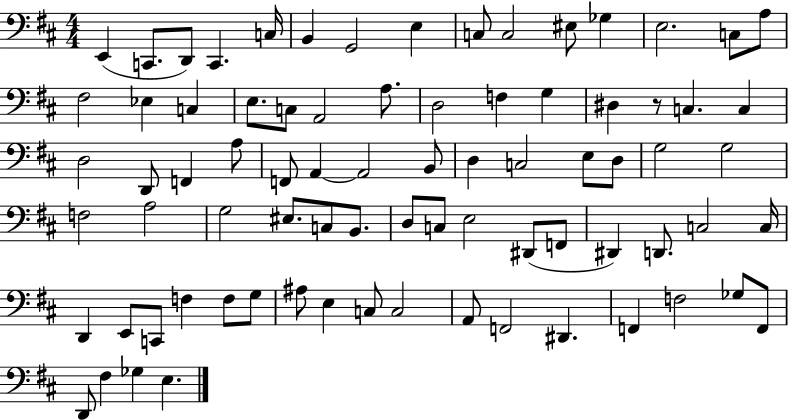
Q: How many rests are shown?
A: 1